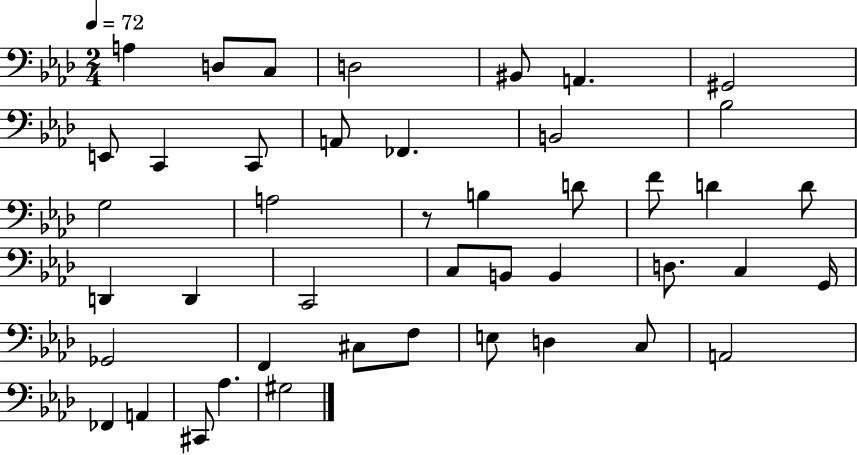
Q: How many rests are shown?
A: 1